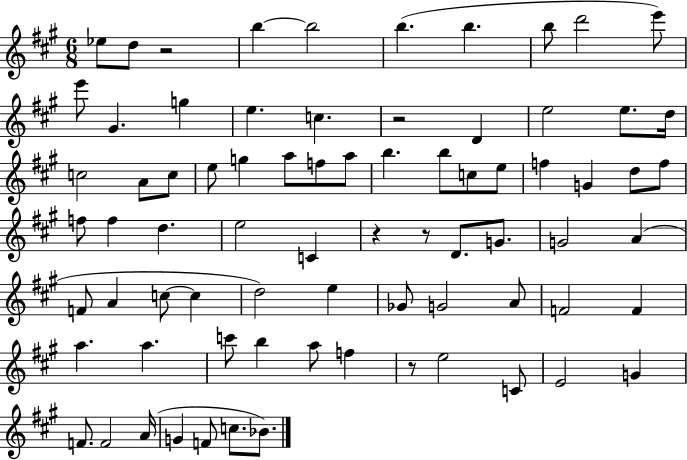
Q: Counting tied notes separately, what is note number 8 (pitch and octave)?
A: D6